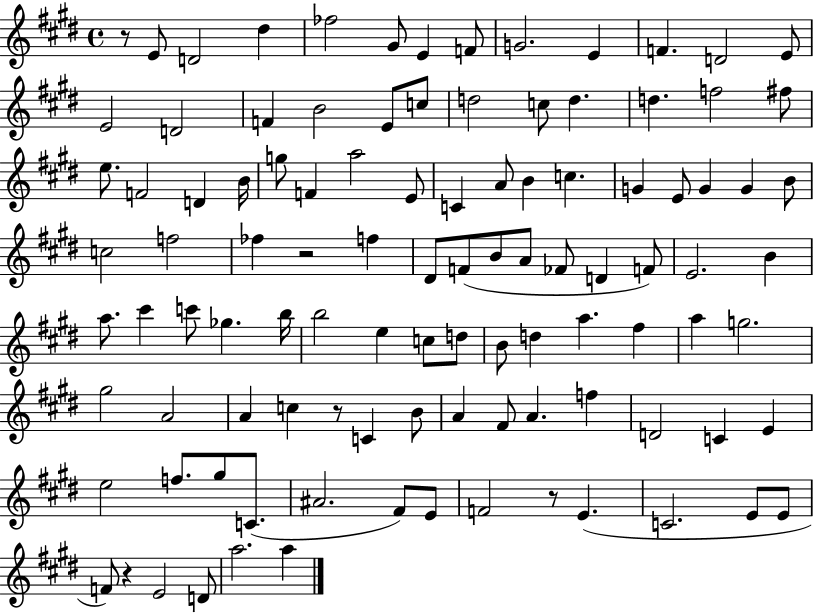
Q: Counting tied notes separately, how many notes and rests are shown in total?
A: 104